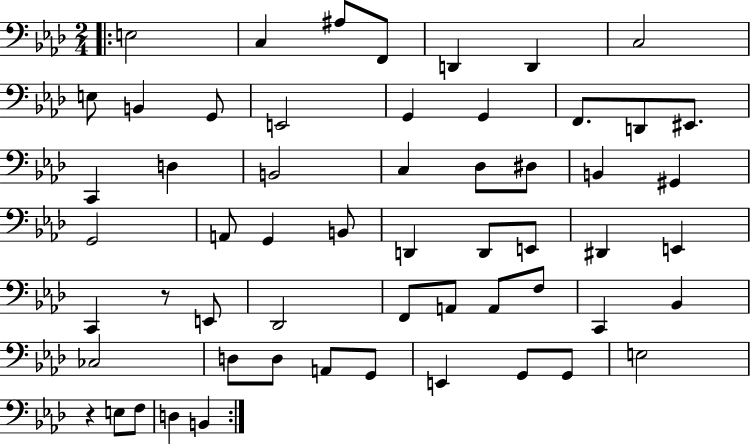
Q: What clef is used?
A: bass